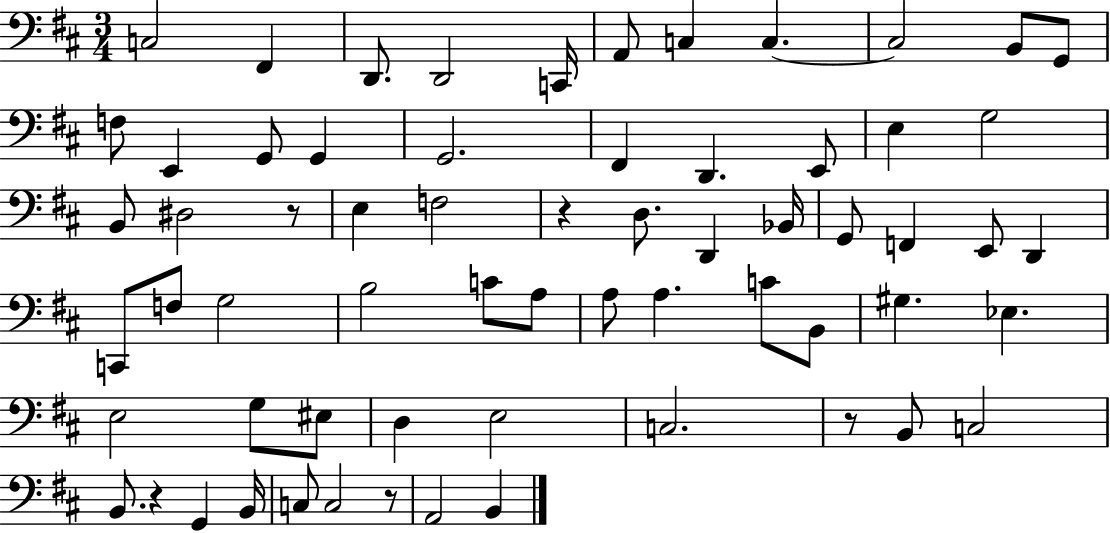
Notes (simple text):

C3/h F#2/q D2/e. D2/h C2/s A2/e C3/q C3/q. C3/h B2/e G2/e F3/e E2/q G2/e G2/q G2/h. F#2/q D2/q. E2/e E3/q G3/h B2/e D#3/h R/e E3/q F3/h R/q D3/e. D2/q Bb2/s G2/e F2/q E2/e D2/q C2/e F3/e G3/h B3/h C4/e A3/e A3/e A3/q. C4/e B2/e G#3/q. Eb3/q. E3/h G3/e E#3/e D3/q E3/h C3/h. R/e B2/e C3/h B2/e. R/q G2/q B2/s C3/e C3/h R/e A2/h B2/q